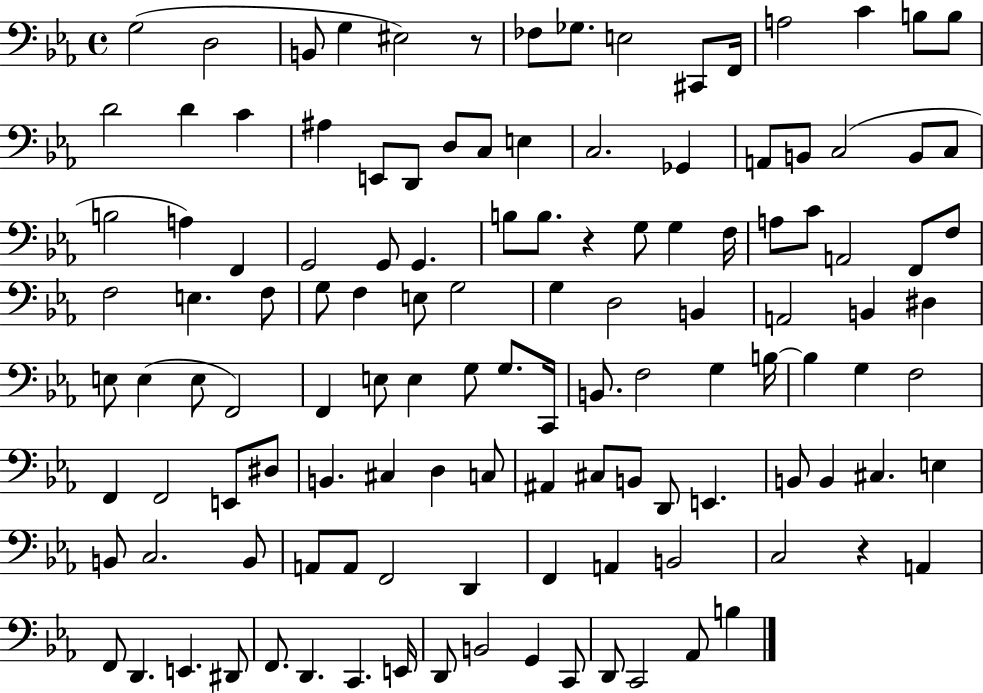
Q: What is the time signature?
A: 4/4